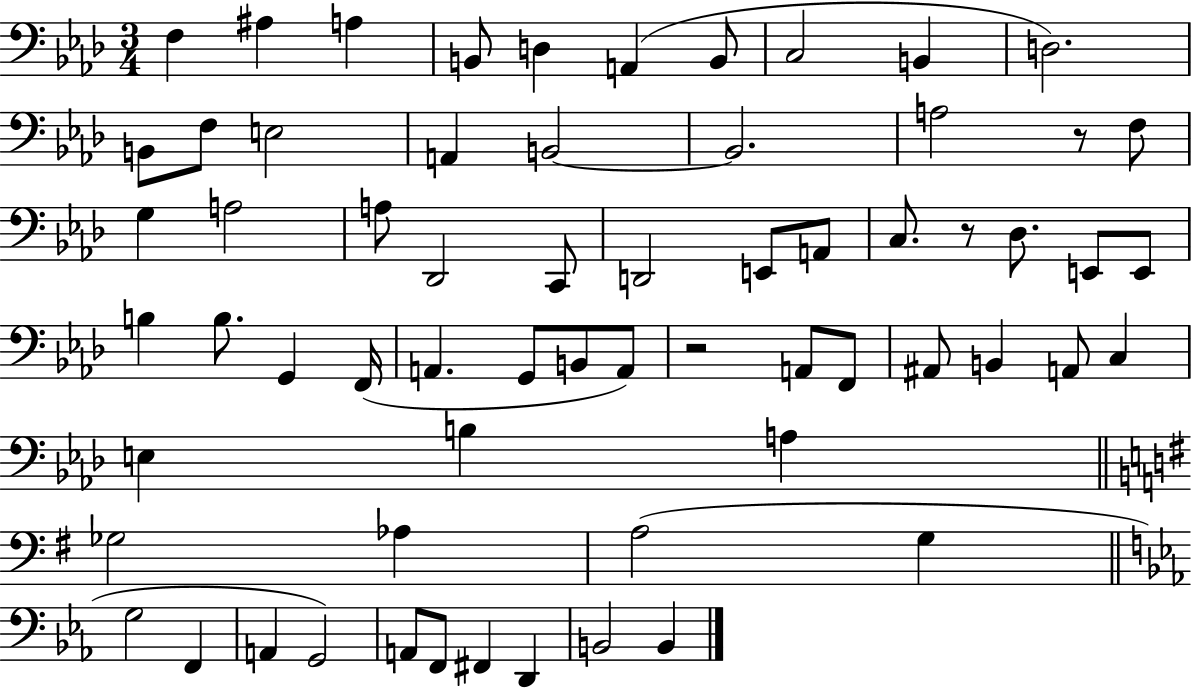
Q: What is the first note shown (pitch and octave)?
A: F3